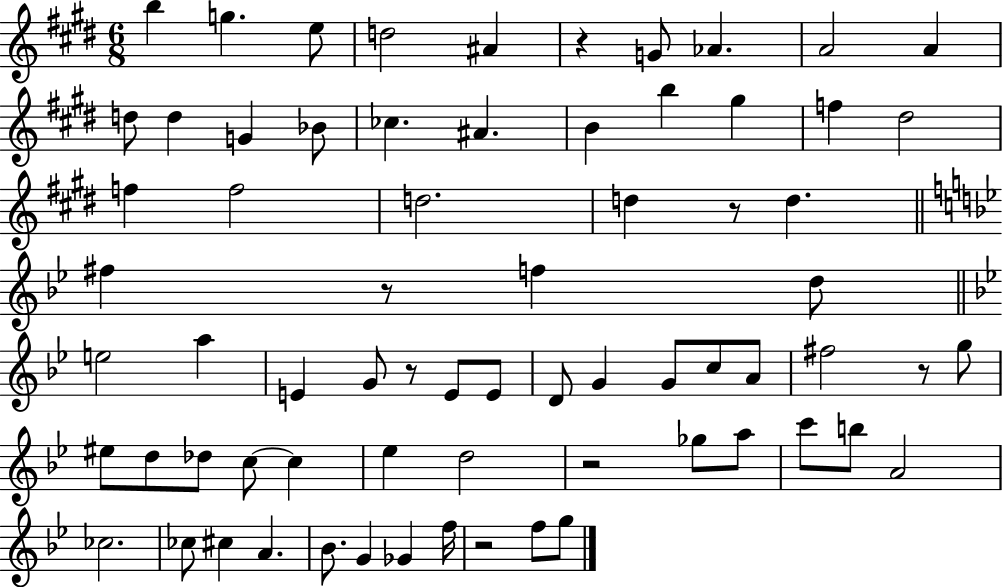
X:1
T:
M:6/8
L:1/8
K:E
b2 =g3 e | =d4 ^A2 | z2 =G _A3 | A4 A2 |
=d =d2 =G2 _B | _c3 ^A3 | B2 b2 g2 | =f2 d4 |
=f2 =f4 | =d6 | =d2 z =d3 ||
K:Bb
^f2 z =f2 d ||
K:Gm
=e4 a2 | =E2 G z =E =E | D G2 G c A | ^f4 z g |
^e d _d c- c2 | e2 d4 | z4 _g a | c' =b A4 |
_c6 | _c ^c2 A3 | B3/2 G2 _G2 f/2 | z4 f g |]